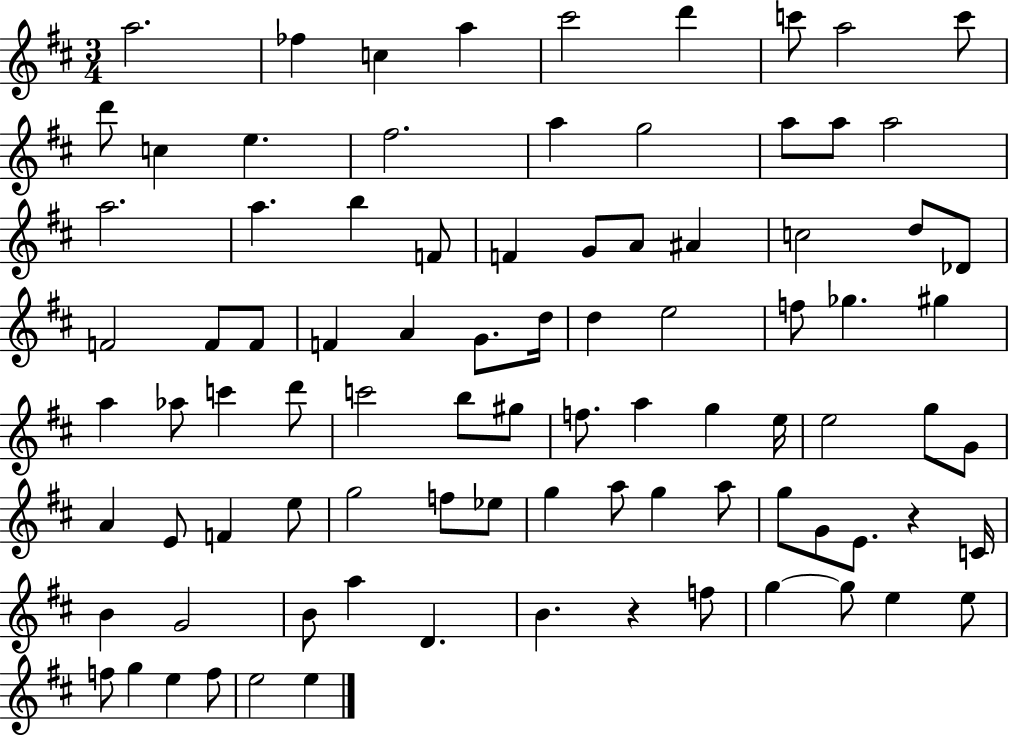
X:1
T:
M:3/4
L:1/8
K:D
a6 | _f2 =c2 a2 | c'4 d'2 | =c' a4 =c' |
d' =c2 e3 | f6 | a2 g4 | a a a4 |
a6 | a3 b2 =F | =F2 G A ^A2 | =c4 d _D |
=F4 =F =F | =F2 A2 G3/2 d/2 | d2 e4 | =f _g3 ^g2 |
a2 _a =c'2 d' | =c'4 b ^g | =f3/2 a2 g2 e/2 | e4 g G |
A2 E =F2 e | g4 =f _e | g2 a g2 a | g G E3/2 z2 =C/2 |
B2 G4 | B a2 D3 | B3 z2 =f | g2- g e2 e |
=f g2 e2 =f | e4 e2 |]